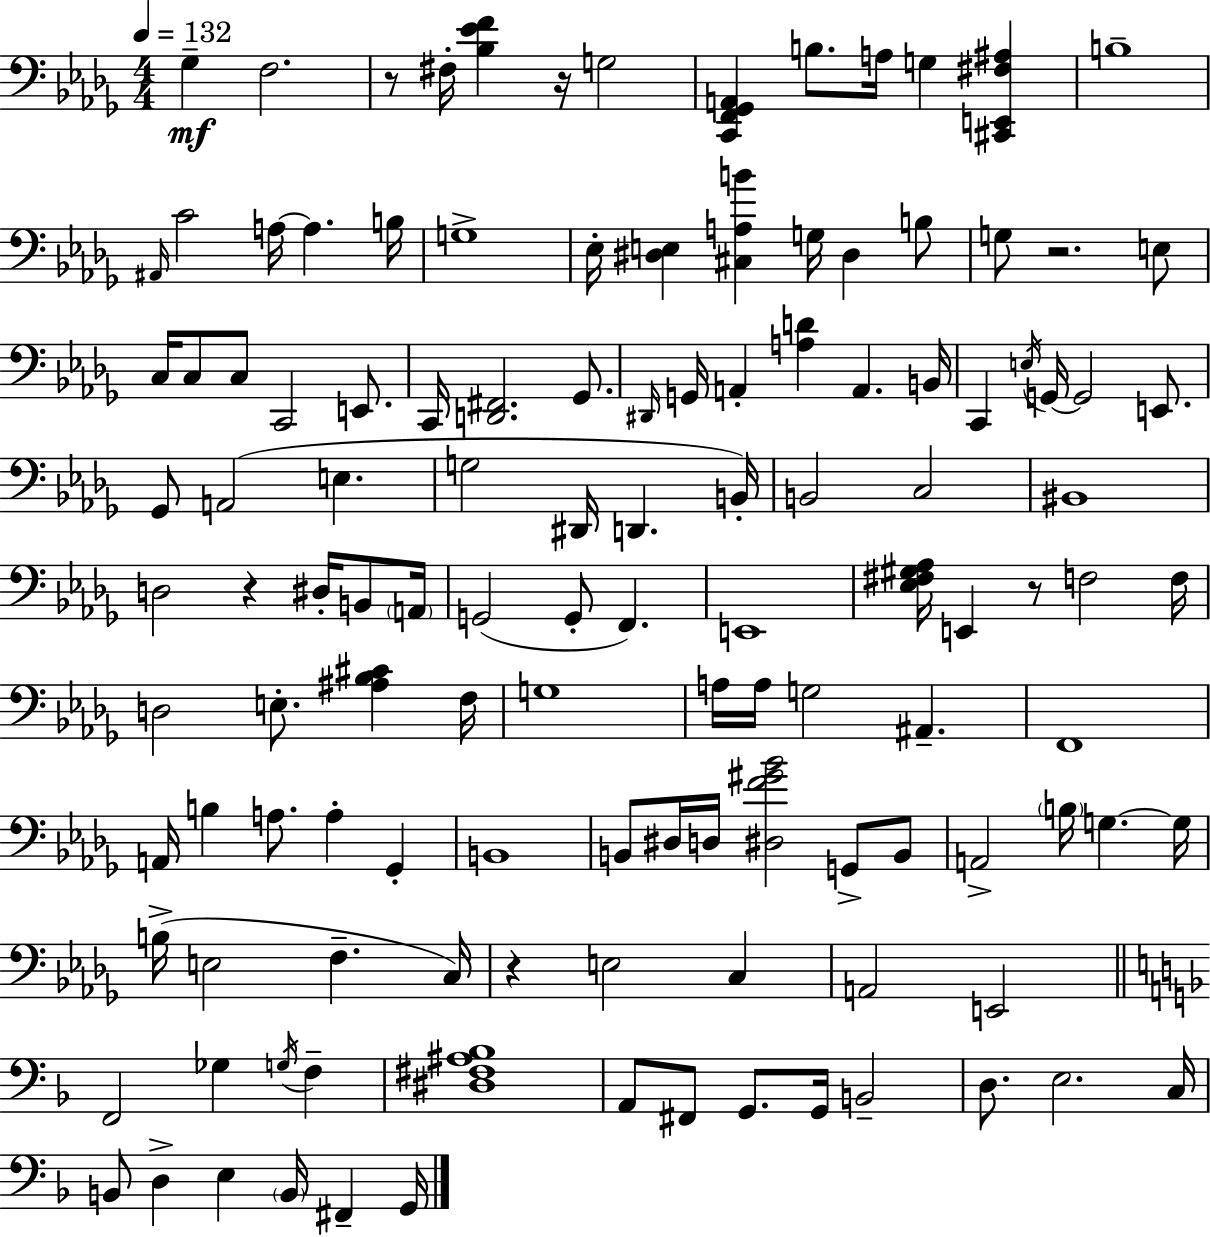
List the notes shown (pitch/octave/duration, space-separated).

Gb3/q F3/h. R/e F#3/s [Bb3,Eb4,F4]/q R/s G3/h [C2,F2,Gb2,A2]/q B3/e. A3/s G3/q [C#2,E2,F#3,A#3]/q B3/w {A#2/s} C4/h A3/s A3/q. B3/s G3/w Eb3/s [D#3,E3]/q [C#3,A3,B4]/q G3/s D#3/q B3/e G3/e R/h. E3/e C3/s C3/e C3/e C2/h E2/e. C2/s [D2,F#2]/h. Gb2/e. {D#2/s} G2/s A2/q [A3,D4]/q A2/q. B2/s C2/q {E3/s} G2/s G2/h E2/e. Gb2/e A2/h E3/q. G3/h D#2/s D2/q. B2/s B2/h C3/h B#2/w D3/h R/q D#3/s B2/e A2/s G2/h G2/e F2/q. E2/w [Eb3,F#3,G#3,Ab3]/s E2/q R/e F3/h F3/s D3/h E3/e. [A#3,Bb3,C#4]/q F3/s G3/w A3/s A3/s G3/h A#2/q. F2/w A2/s B3/q A3/e. A3/q Gb2/q B2/w B2/e D#3/s D3/s [D#3,F4,G#4,Bb4]/h G2/e B2/e A2/h B3/s G3/q. G3/s B3/s E3/h F3/q. C3/s R/q E3/h C3/q A2/h E2/h F2/h Gb3/q {G3/s} F3/q [D#3,F#3,A#3,Bb3]/w A2/e F#2/e G2/e. G2/s B2/h D3/e. E3/h. C3/s B2/e D3/q E3/q B2/s F#2/q G2/s